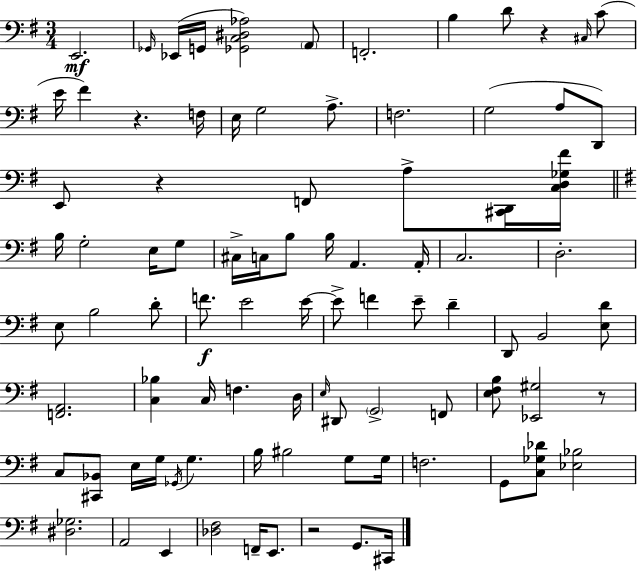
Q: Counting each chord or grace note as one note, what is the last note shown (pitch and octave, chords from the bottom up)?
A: C#2